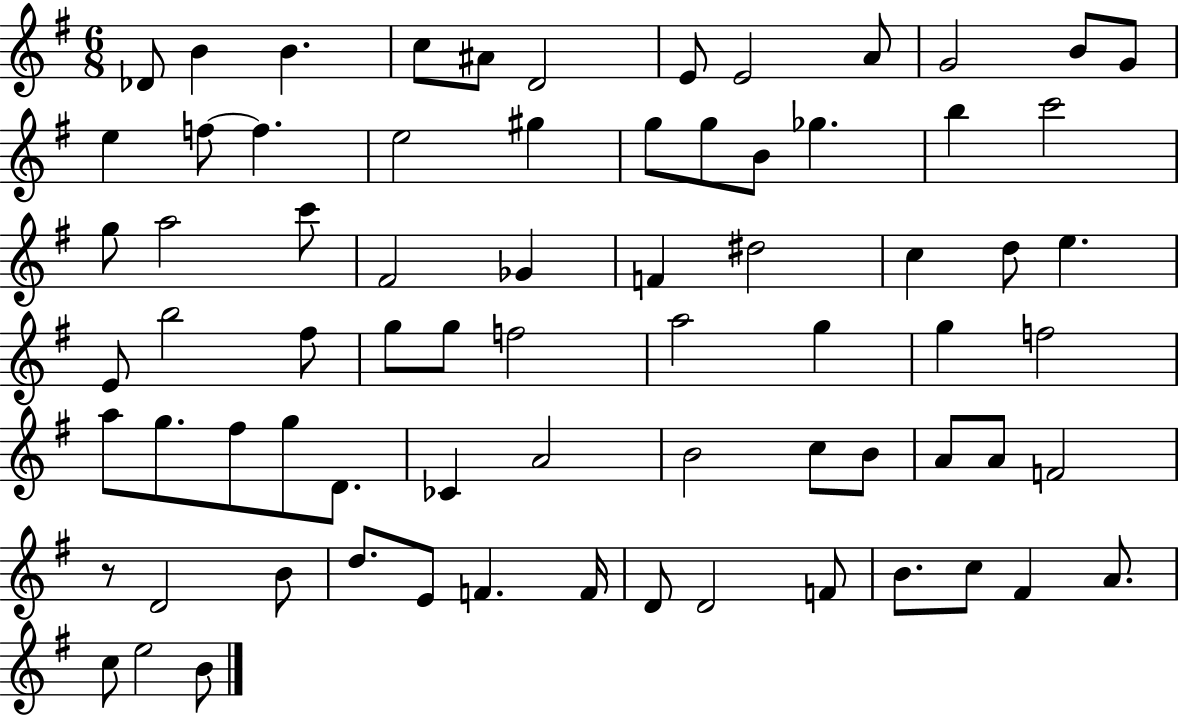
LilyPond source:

{
  \clef treble
  \numericTimeSignature
  \time 6/8
  \key g \major
  des'8 b'4 b'4. | c''8 ais'8 d'2 | e'8 e'2 a'8 | g'2 b'8 g'8 | \break e''4 f''8~ f''4. | e''2 gis''4 | g''8 g''8 b'8 ges''4. | b''4 c'''2 | \break g''8 a''2 c'''8 | fis'2 ges'4 | f'4 dis''2 | c''4 d''8 e''4. | \break e'8 b''2 fis''8 | g''8 g''8 f''2 | a''2 g''4 | g''4 f''2 | \break a''8 g''8. fis''8 g''8 d'8. | ces'4 a'2 | b'2 c''8 b'8 | a'8 a'8 f'2 | \break r8 d'2 b'8 | d''8. e'8 f'4. f'16 | d'8 d'2 f'8 | b'8. c''8 fis'4 a'8. | \break c''8 e''2 b'8 | \bar "|."
}